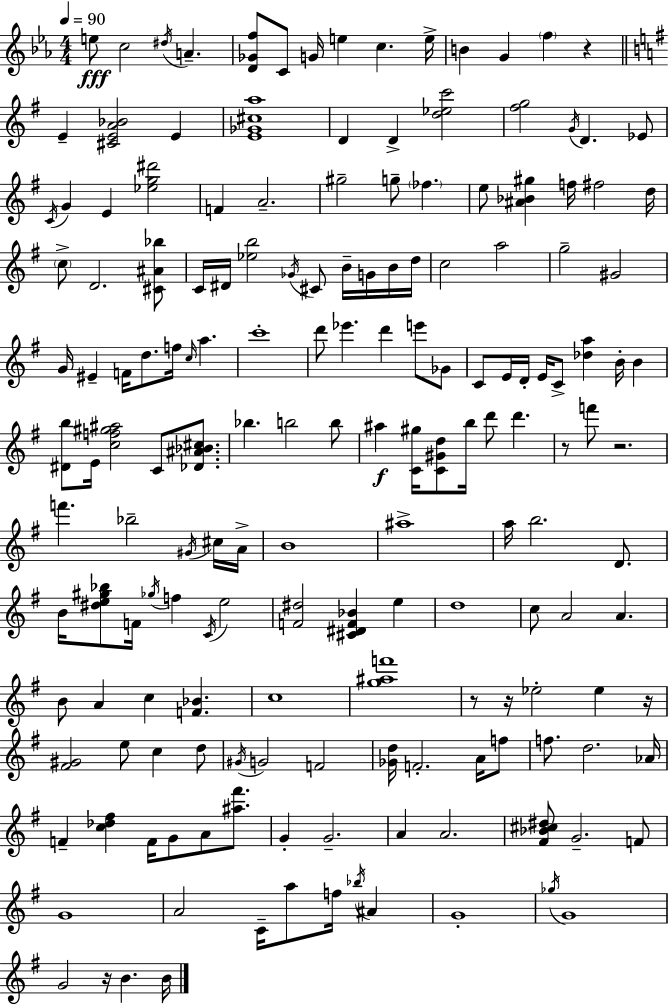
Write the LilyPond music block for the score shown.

{
  \clef treble
  \numericTimeSignature
  \time 4/4
  \key ees \major
  \tempo 4 = 90
  e''8\fff c''2 \acciaccatura { dis''16 } a'4.-- | <d' ges' f''>8 c'8 g'16 e''4 c''4. e''16-> | b'4 g'4 \parenthesize f''4 r4 | \bar "||" \break \key g \major e'4-- <cis' e' a' bes'>2 e'4 | <e' ges' cis'' a''>1 | d'4 d'4-> <d'' ees'' c'''>2 | <fis'' g''>2 \acciaccatura { g'16 } d'4. ees'8 | \break \acciaccatura { c'16 } g'4 e'4 <ees'' g'' dis'''>2 | f'4 a'2.-- | gis''2-- g''8-- \parenthesize fes''4. | e''8 <ais' bes' gis''>4 f''16 fis''2 d''16 | \break \parenthesize c''8-> d'2. <cis' ais' bes''>8 | c'16 dis'16 <ees'' b''>2 \acciaccatura { ges'16 } cis'8 b'16-- g'16 b'16 d''16 | c''2 a''2 | g''2-- gis'2 | \break g'16 eis'4-- f'16 d''8. f''16 \grace { c''16 } a''4. | c'''1-. | d'''8 ees'''4. d'''4 e'''8 ges'8 | c'8 e'16 d'16-. e'16 c'8-> <des'' a''>4 b'16-. b'4 | \break <dis' b''>8 e'16 <c'' f'' gis'' ais''>2 c'8 <des' ais' bes' cis''>8. | bes''4. b''2 b''8 | ais''4\f <c' gis''>16 <c' gis' d''>8 b''16 d'''8 d'''4. | r8 f'''8 r2. | \break f'''4. bes''2-- \acciaccatura { gis'16 } cis''16 a'16-> | b'1 | ais''1-> | a''16 b''2. d'8. | \break b'16 <dis'' e'' gis'' bes''>8 f'16 \acciaccatura { ges''16 } f''4 \acciaccatura { c'16 } e''2 | <f' dis''>2 <cis' dis' f' bes'>4 e''4 | d''1 | c''8 a'2 a'4. | \break b'8 a'4 c''4 <f' bes'>4. | c''1 | <g'' ais'' f'''>1 | r8 r16 ees''2-. ees''4 r16 | \break <fis' gis'>2 e''8 c''4 d''8 | \acciaccatura { gis'16 } g'2 f'2 | <ges' d''>16 f'2.-. a'16 f''8 | f''8. d''2. aes'16 | \break f'4-- <c'' des'' fis''>4 f'16 g'8 a'8 <ais'' fis'''>8. | g'4-. g'2.-- | a'4 a'2. | <fis' bes' cis'' dis''>8 g'2.-- f'8 | \break g'1 | a'2 c'16-- a''8 f''16 \acciaccatura { bes''16 } ais'4 | g'1-. | \acciaccatura { ges''16 } g'1 | \break g'2 r16 b'4. b'16 | \bar "|."
}